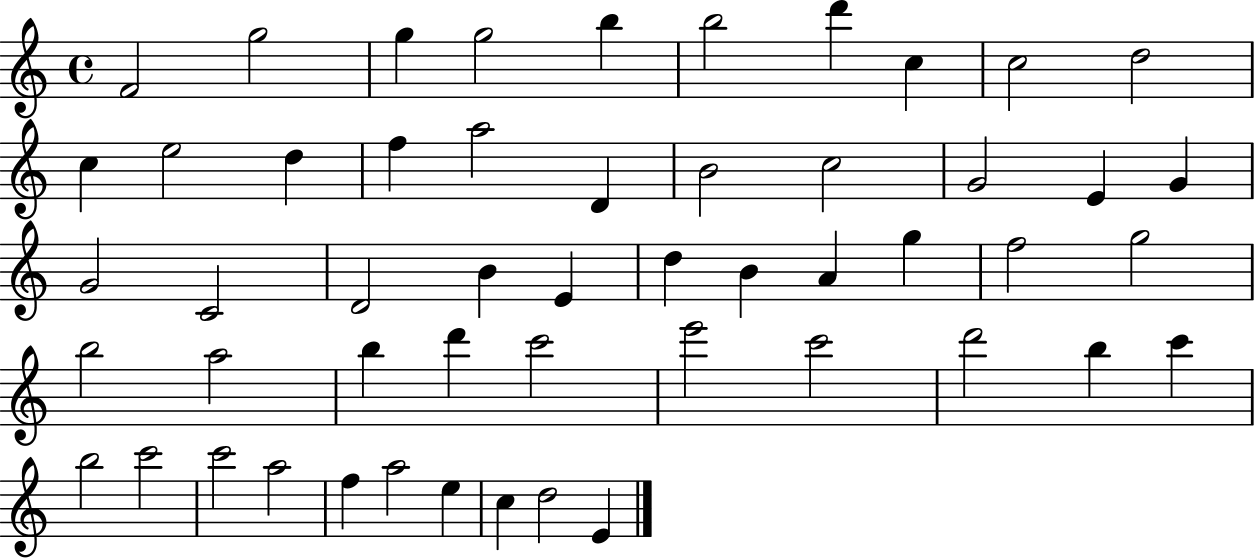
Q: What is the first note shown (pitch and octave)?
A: F4